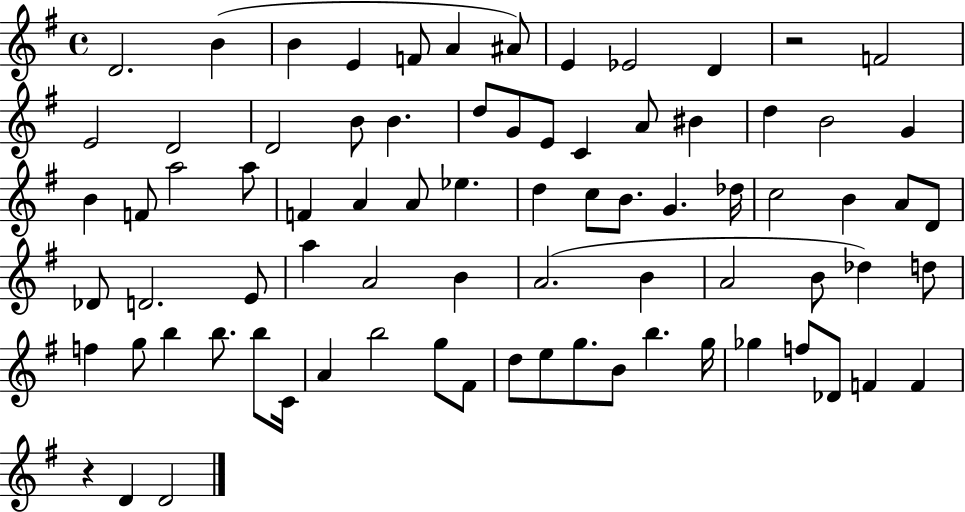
D4/h. B4/q B4/q E4/q F4/e A4/q A#4/e E4/q Eb4/h D4/q R/h F4/h E4/h D4/h D4/h B4/e B4/q. D5/e G4/e E4/e C4/q A4/e B#4/q D5/q B4/h G4/q B4/q F4/e A5/h A5/e F4/q A4/q A4/e Eb5/q. D5/q C5/e B4/e. G4/q. Db5/s C5/h B4/q A4/e D4/e Db4/e D4/h. E4/e A5/q A4/h B4/q A4/h. B4/q A4/h B4/e Db5/q D5/e F5/q G5/e B5/q B5/e. B5/e C4/s A4/q B5/h G5/e F#4/e D5/e E5/e G5/e. B4/e B5/q. G5/s Gb5/q F5/e Db4/e F4/q F4/q R/q D4/q D4/h